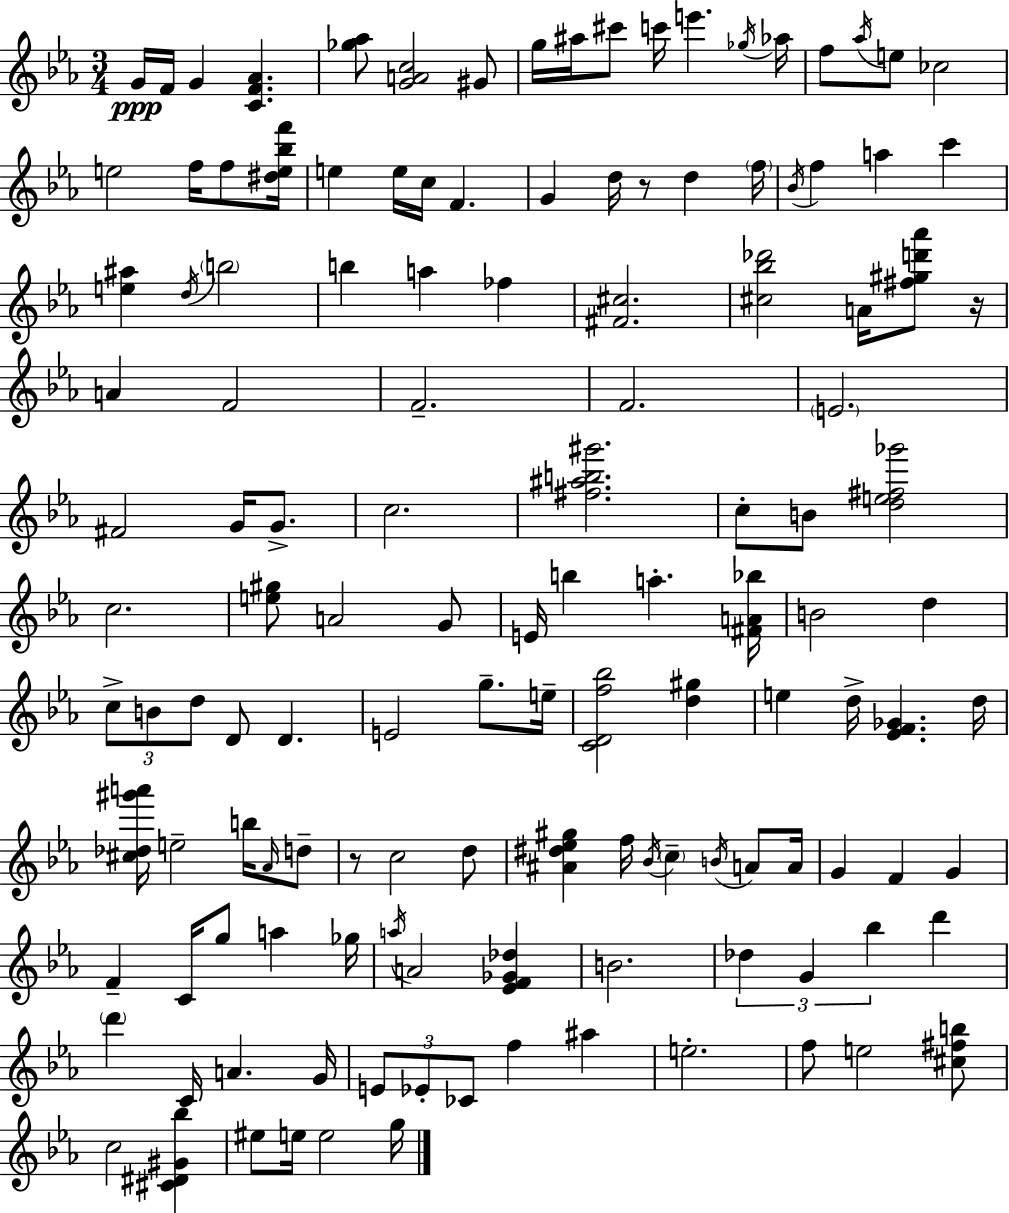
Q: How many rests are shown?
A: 3